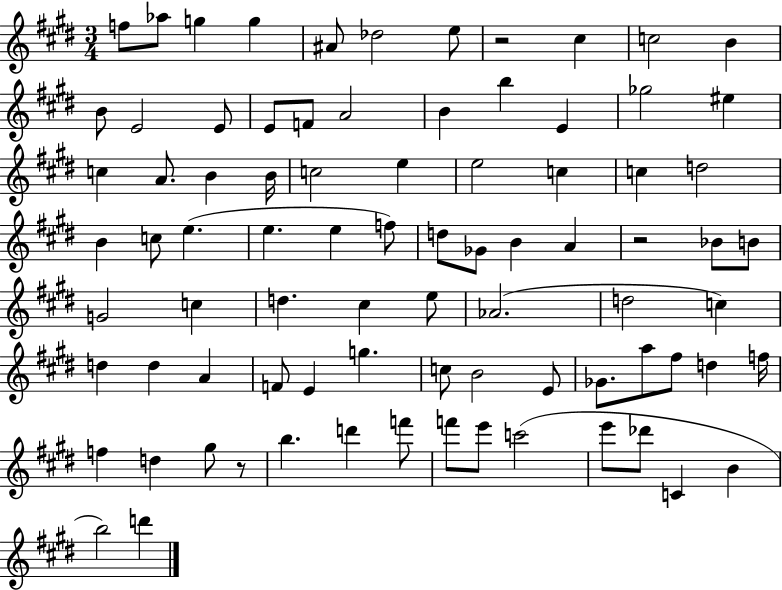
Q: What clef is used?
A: treble